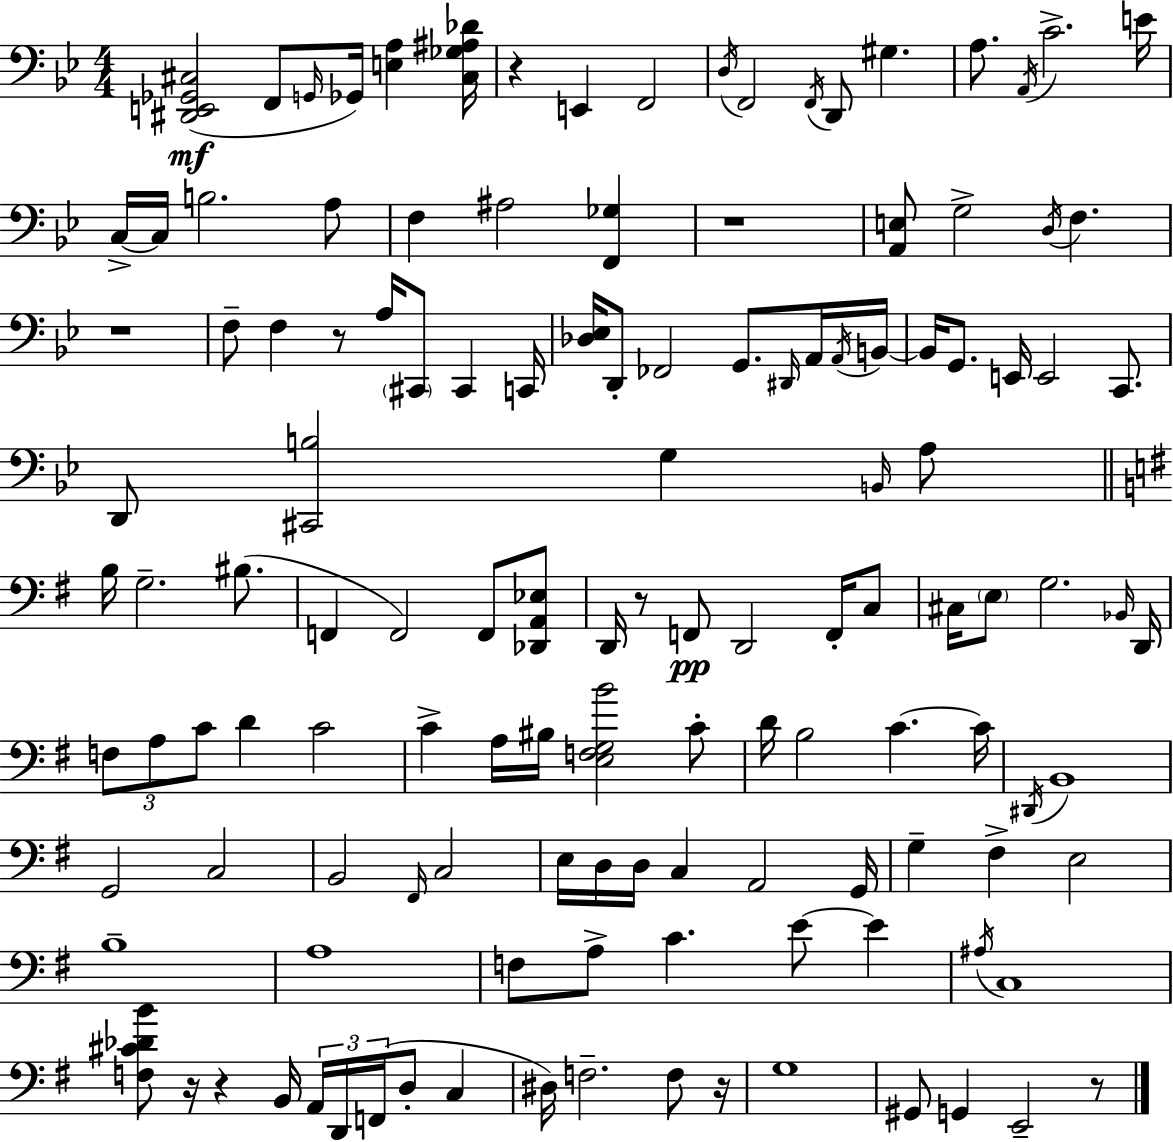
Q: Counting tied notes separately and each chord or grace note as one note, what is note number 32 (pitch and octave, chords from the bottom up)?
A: C#2